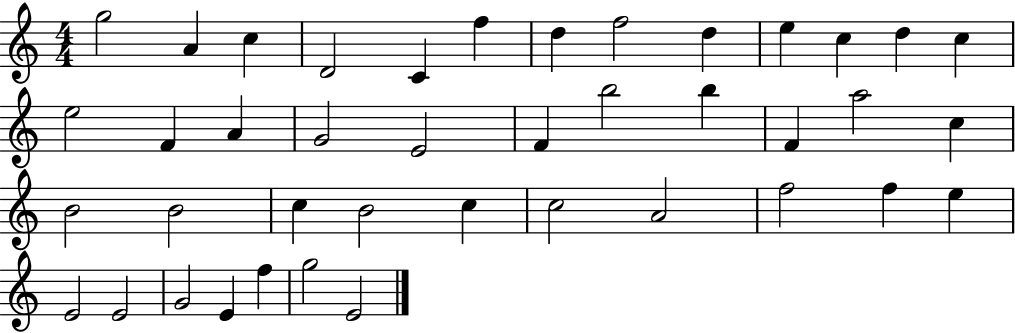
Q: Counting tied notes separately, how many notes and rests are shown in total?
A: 41